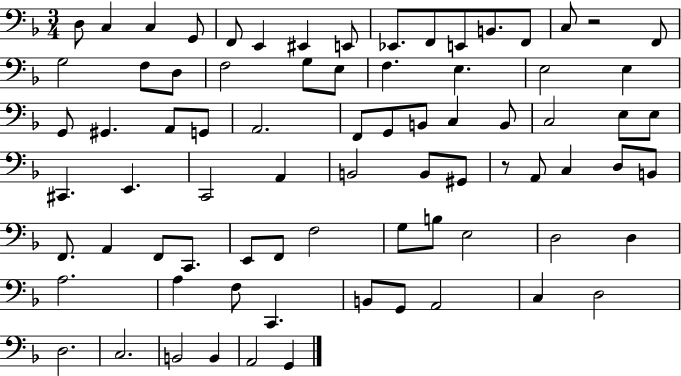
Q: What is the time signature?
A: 3/4